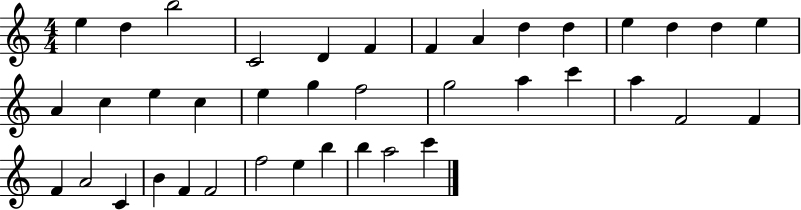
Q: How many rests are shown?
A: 0